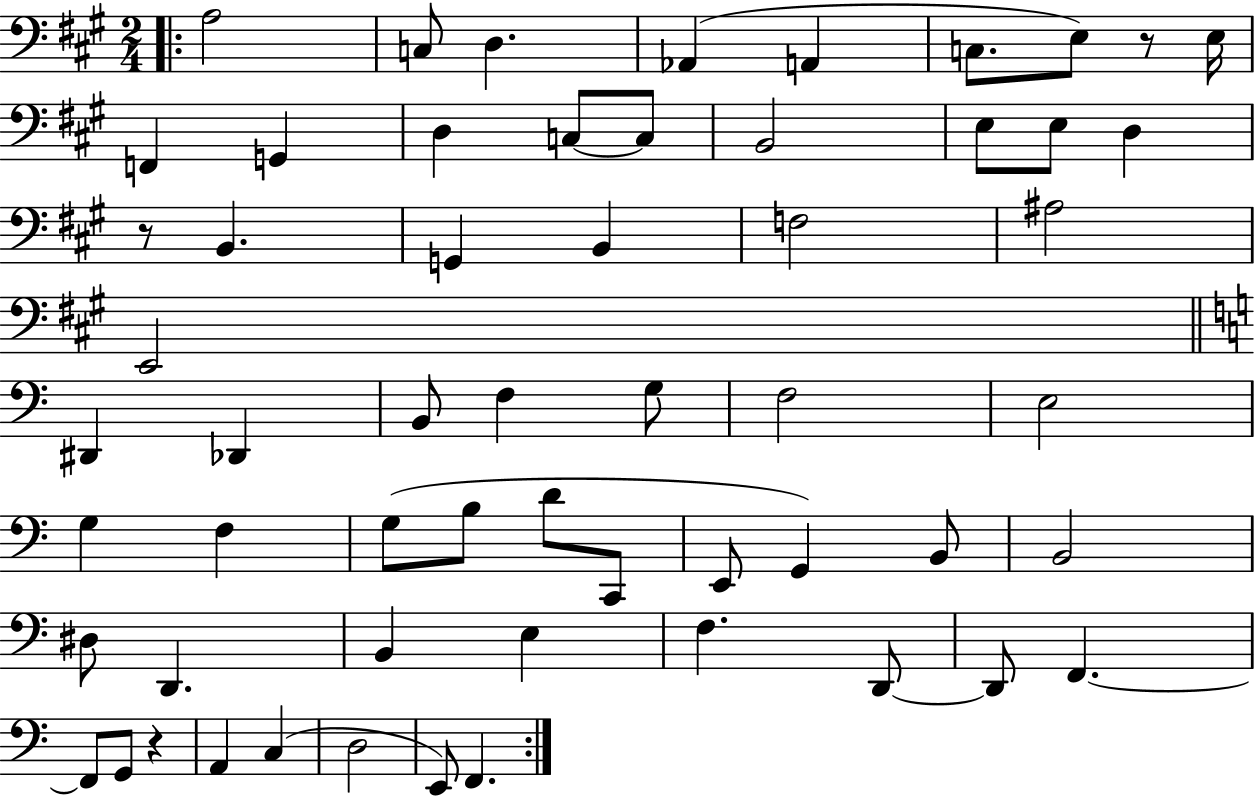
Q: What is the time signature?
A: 2/4